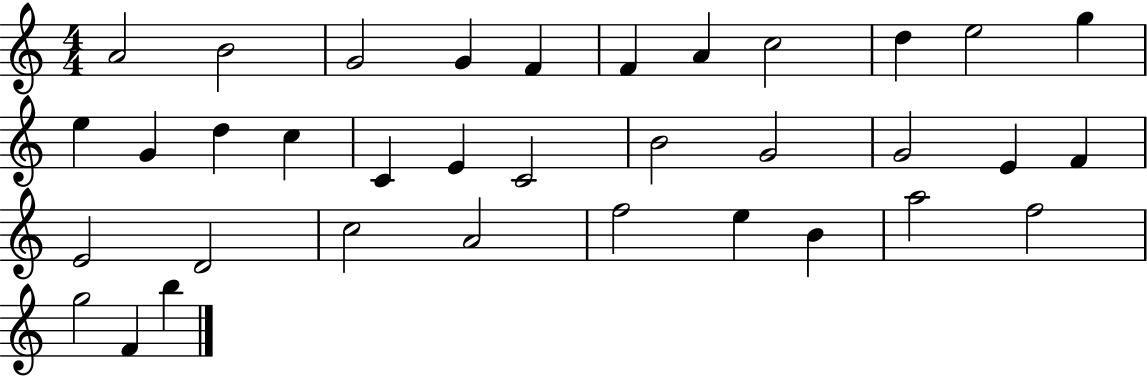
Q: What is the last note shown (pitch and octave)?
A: B5